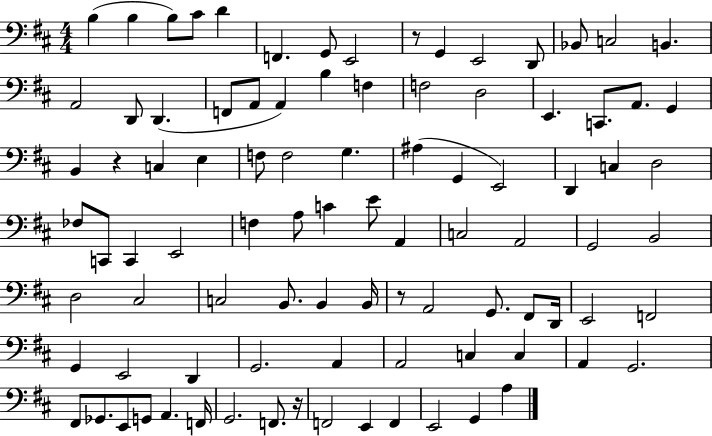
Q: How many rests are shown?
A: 4